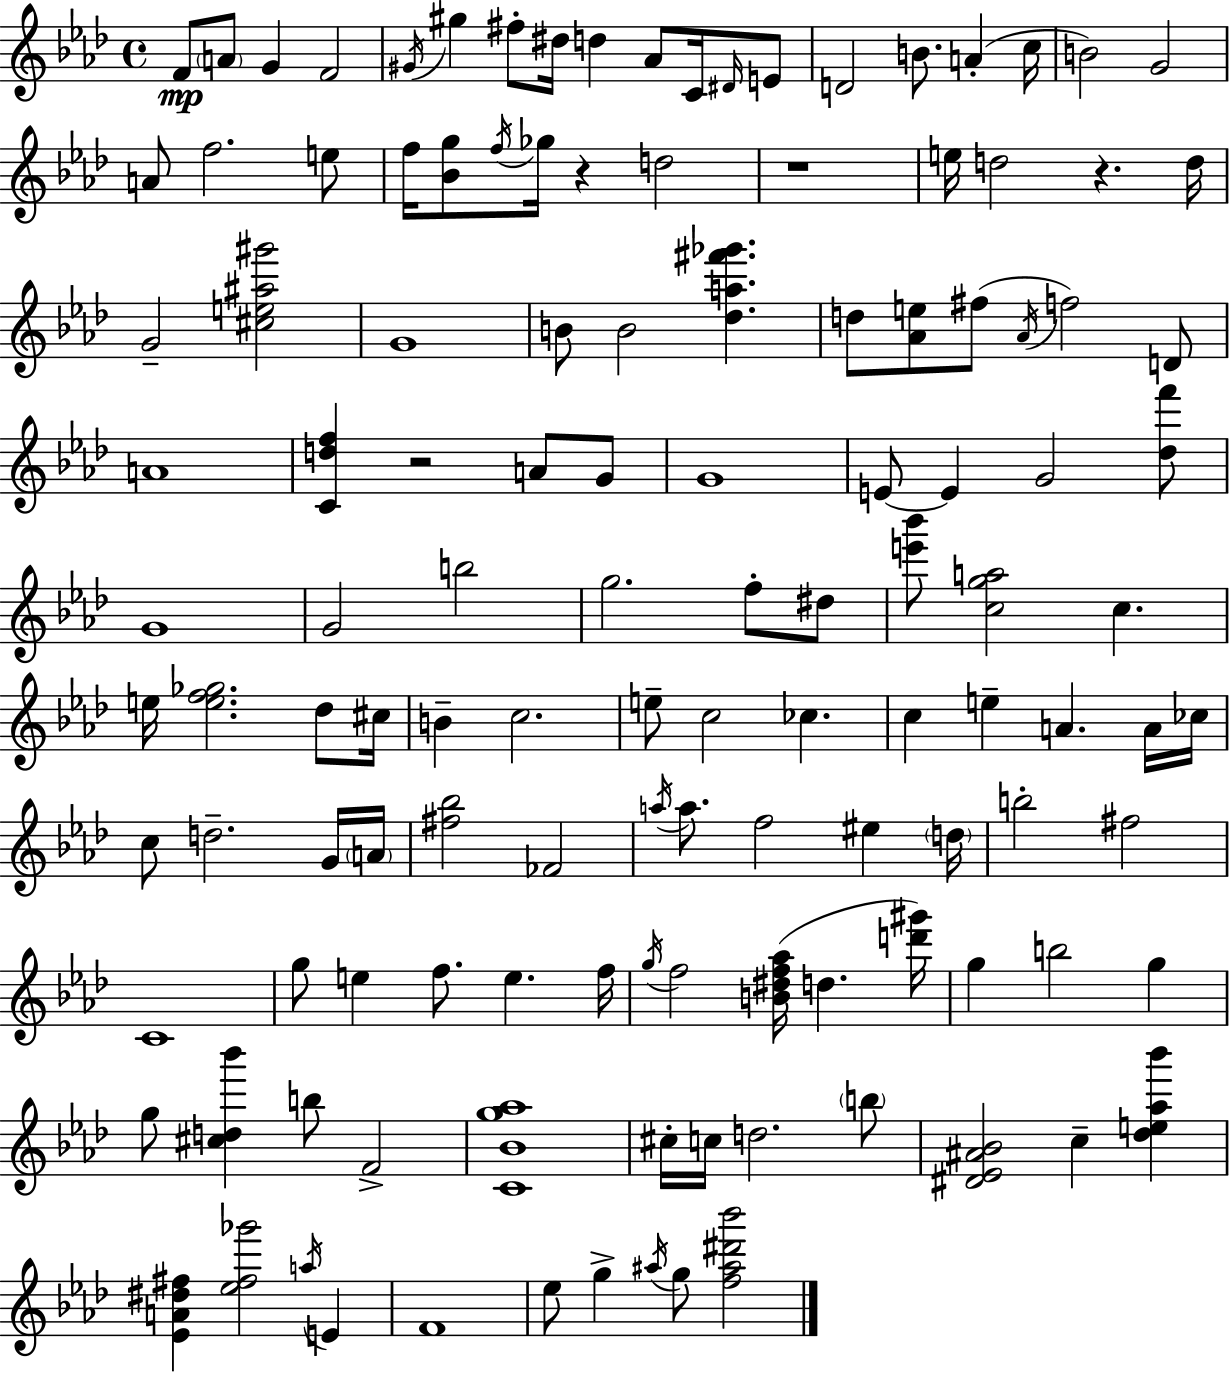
{
  \clef treble
  \time 4/4
  \defaultTimeSignature
  \key aes \major
  f'8\mp \parenthesize a'8 g'4 f'2 | \acciaccatura { gis'16 } gis''4 fis''8-. dis''16 d''4 aes'8 c'16 \grace { dis'16 } e'8 | d'2 b'8. a'4-.( c''16 | b'2) g'2 | \break a'8 f''2. e''8 | f''16 <bes' g''>8 \acciaccatura { f''16 } ges''16 r4 d''2 | r1 | e''16 d''2 r4. d''16 | \break g'2-- <cis'' e'' ais'' gis'''>2 | g'1 | b'8 b'2 <des'' a'' fis''' ges'''>4. | d''8 <aes' e''>8 fis''8( \acciaccatura { aes'16 } f''2) d'8 | \break a'1 | <c' d'' f''>4 r2 a'8 g'8 | g'1 | e'8~ e'4 g'2 <des'' f'''>8 | \break g'1 | g'2 b''2 | g''2. f''8-. dis''8 | <e''' bes'''>8 <c'' g'' a''>2 c''4. | \break e''16 <e'' f'' ges''>2. des''8 cis''16 | b'4-- c''2. | e''8-- c''2 ces''4. | c''4 e''4-- a'4. a'16 ces''16 | \break c''8 d''2.-- g'16 \parenthesize a'16 | <fis'' bes''>2 fes'2 | \acciaccatura { a''16 } a''8. f''2 eis''4 \parenthesize d''16 | b''2-. fis''2 | \break c'1 | g''8 e''4 f''8. e''4. f''16 | \acciaccatura { g''16 } f''2 <b' dis'' f'' aes''>16( d''4. <d''' gis'''>16) | g''4 b''2 g''4 | \break g''8 <cis'' d'' bes'''>4 b''8 f'2-> | <c' bes' g'' aes''>1 | cis''16-. c''16 d''2. \parenthesize b''8 | <dis' ees' ais' bes'>2 c''4-- <des'' e'' aes'' bes'''>4 | \break <ees' a' dis'' fis''>4 <ees'' fis'' ges'''>2 \acciaccatura { a''16 } e'4 | f'1 | ees''8 g''4-> \acciaccatura { ais''16 } g''8 <f'' ais'' dis''' bes'''>2 | \bar "|."
}